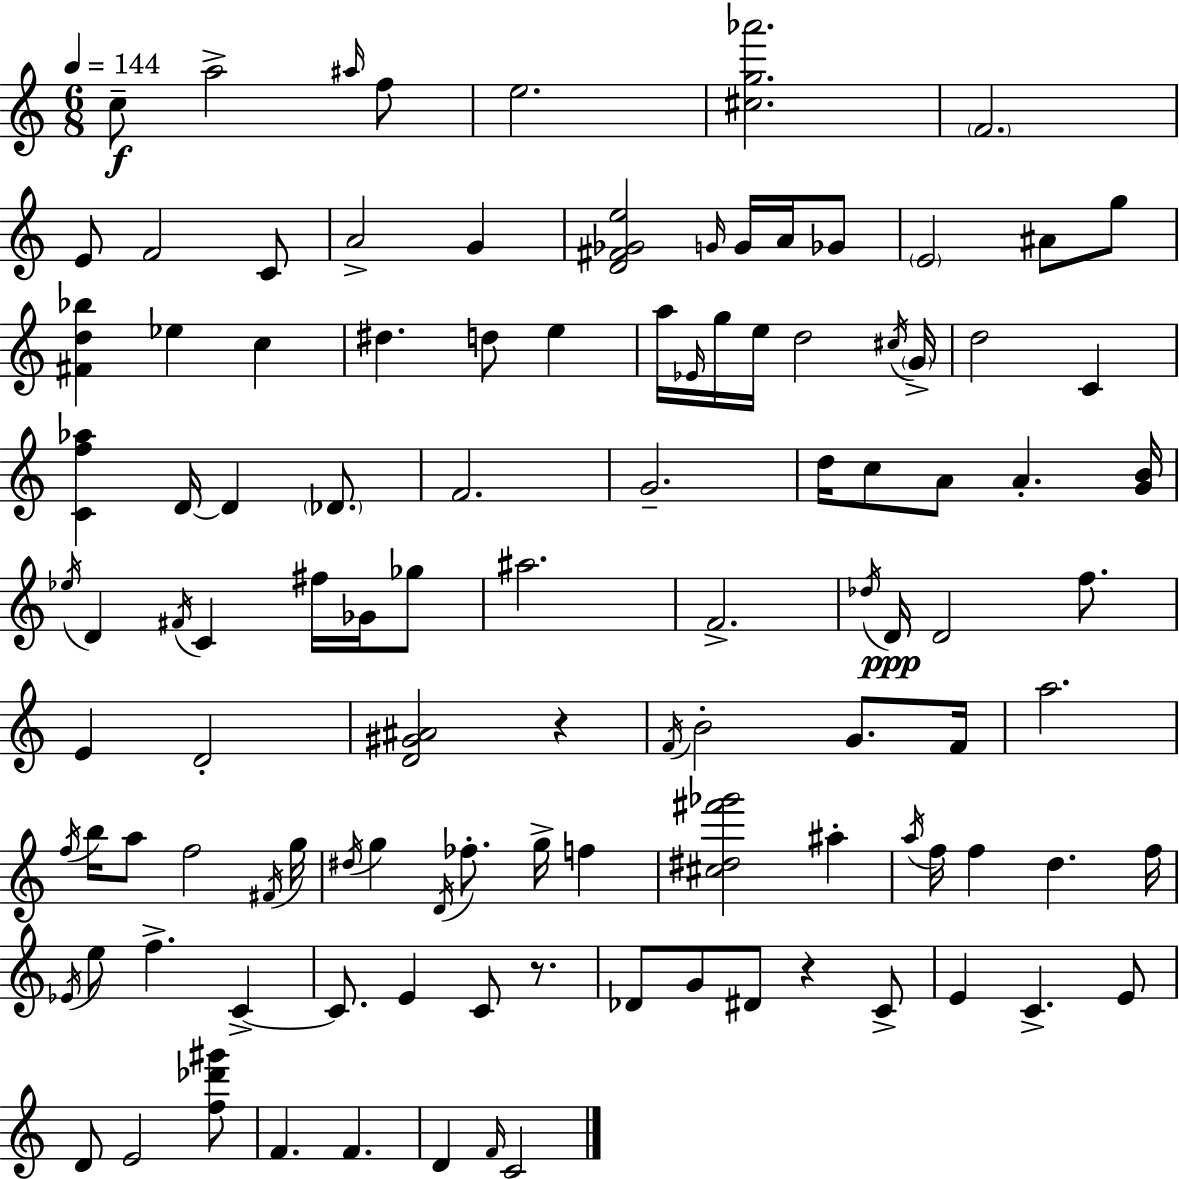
{
  \clef treble
  \numericTimeSignature
  \time 6/8
  \key a \minor
  \tempo 4 = 144
  c''8--\f a''2-> \grace { ais''16 } f''8 | e''2. | <cis'' g'' aes'''>2. | \parenthesize f'2. | \break e'8 f'2 c'8 | a'2-> g'4 | <d' fis' ges' e''>2 \grace { g'16 } g'16 a'16 ges'8 | \parenthesize e'2 ais'8 g''8 | \break <fis' d'' bes''>4 ees''4 c''4 | dis''4. d''8 e''4 | a''16 \grace { ees'16 } g''16 e''16 d''2 \acciaccatura { cis''16 } \parenthesize g'16-> | d''2 c'4 | \break <c' f'' aes''>4 d'16~ d'4 \parenthesize des'8. | f'2. | g'2.-- | d''16 c''8 a'8 a'4.-. <g' b'>16 | \break \acciaccatura { ees''16 } d'4 \acciaccatura { fis'16 } c'4 fis''16 ges'16 ges''8 | ais''2. | f'2.-> | \acciaccatura { des''16 }\ppp d'16 d'2 f''8. | \break e'4 d'2-. | <d' gis' ais'>2 r4 | \acciaccatura { f'16 } b'2-. g'8. f'16 | a''2. | \break \acciaccatura { f''16 } b''16 a''8 f''2 \acciaccatura { fis'16 } g''16 | \acciaccatura { dis''16 } g''4 \acciaccatura { d'16 } fes''8.-. g''16-> f''4 | <cis'' dis'' fis''' ges'''>2 ais''4-. | \acciaccatura { a''16 } f''16 f''4 d''4. f''16 | \break \acciaccatura { ees'16 } e''8 f''4.-> c'4->~ | c'8. e'4 c'8 r8. | des'8 g'8 dis'8 r4 c'8-> | e'4 c'4.-> e'8 | \break d'8 e'2 <f'' des''' gis'''>8 | f'4. f'4. | d'4 \grace { f'16 } c'2 | \bar "|."
}